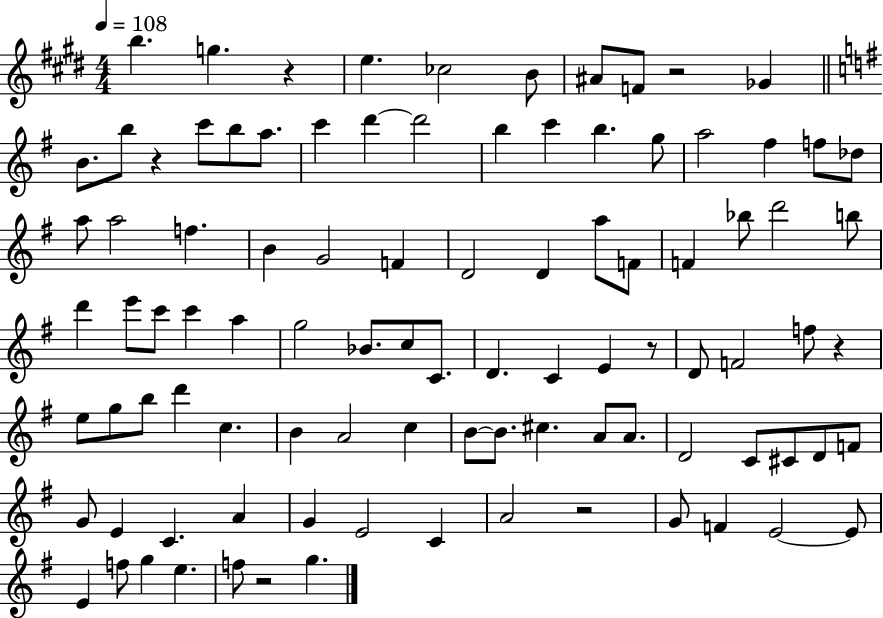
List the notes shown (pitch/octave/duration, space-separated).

B5/q. G5/q. R/q E5/q. Cb5/h B4/e A#4/e F4/e R/h Gb4/q B4/e. B5/e R/q C6/e B5/e A5/e. C6/q D6/q D6/h B5/q C6/q B5/q. G5/e A5/h F#5/q F5/e Db5/e A5/e A5/h F5/q. B4/q G4/h F4/q D4/h D4/q A5/e F4/e F4/q Bb5/e D6/h B5/e D6/q E6/e C6/e C6/q A5/q G5/h Bb4/e. C5/e C4/e. D4/q. C4/q E4/q R/e D4/e F4/h F5/e R/q E5/e G5/e B5/e D6/q C5/q. B4/q A4/h C5/q B4/e B4/e. C#5/q. A4/e A4/e. D4/h C4/e C#4/e D4/e F4/e G4/e E4/q C4/q. A4/q G4/q E4/h C4/q A4/h R/h G4/e F4/q E4/h E4/e E4/q F5/e G5/q E5/q. F5/e R/h G5/q.